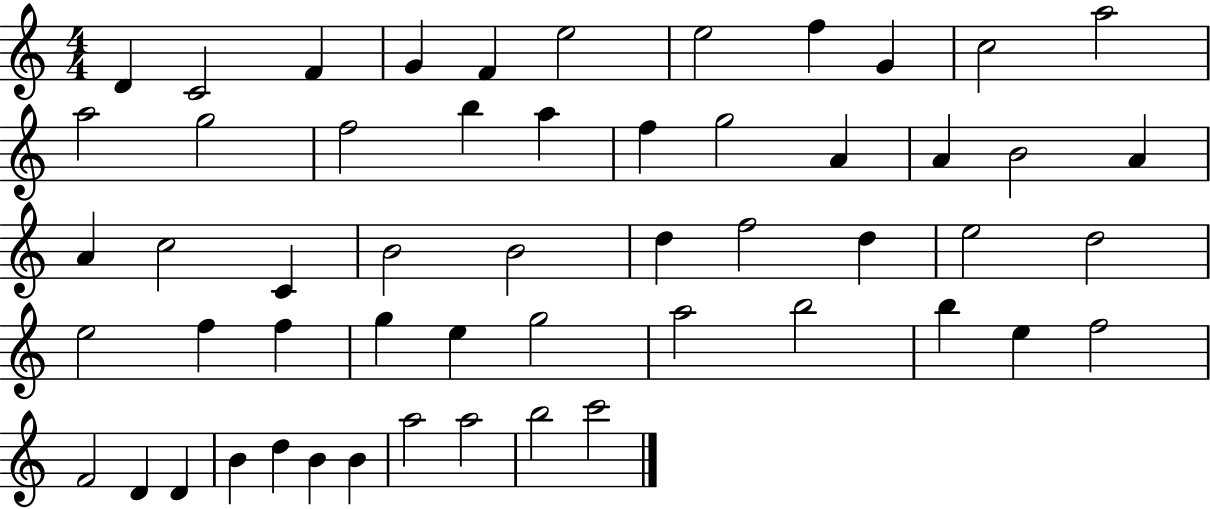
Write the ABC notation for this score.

X:1
T:
M:4/4
L:1/8
K:C
D2 C4 F2 | G2 F2 e4 | e4 f2 G2 | c4 a4 |
a4 g4 | f4 b2 a2 | f2 g4 A2 | A2 B4 A2 |
A2 c4 C2 | B4 B4 | d2 f4 d2 | e4 d4 |
e4 f2 f2 | g2 e2 g4 | a4 b4 | b2 e2 f4 |
F4 D2 D2 | B2 d2 B2 B2 | a4 a4 | b4 c'4 |]